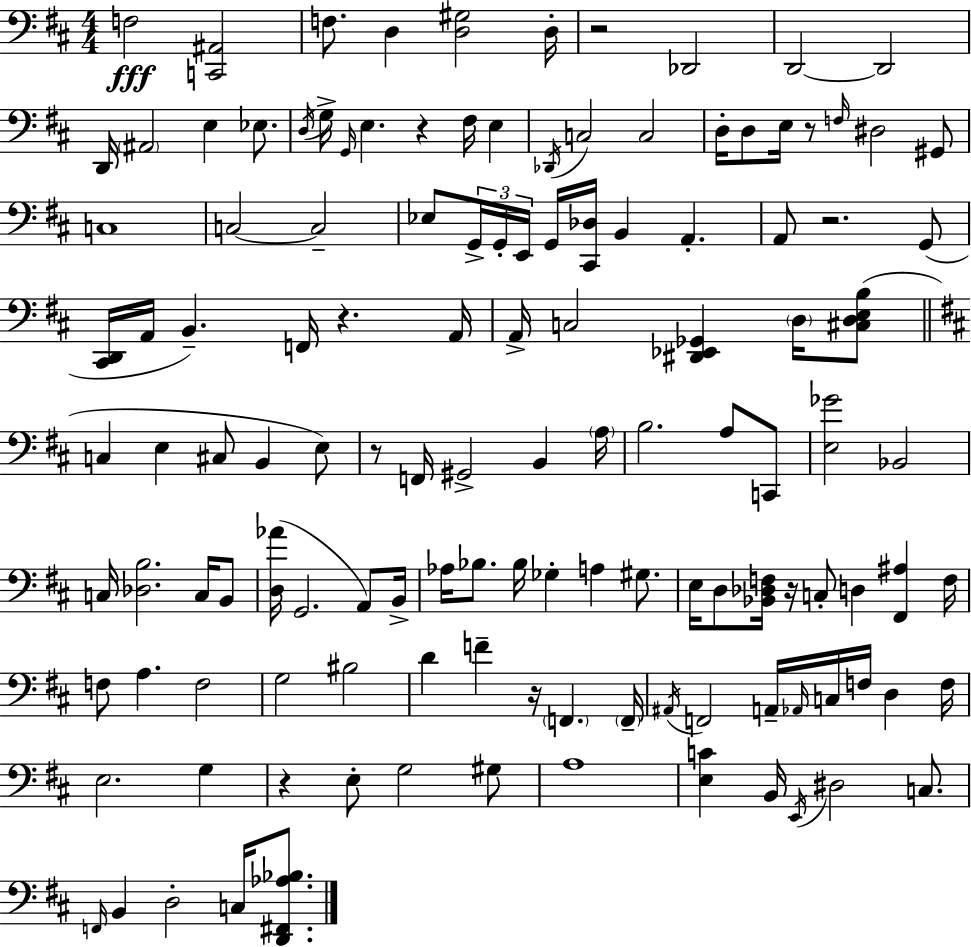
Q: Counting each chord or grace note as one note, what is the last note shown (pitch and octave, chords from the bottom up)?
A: [D2,F#2,Ab3,Bb3]